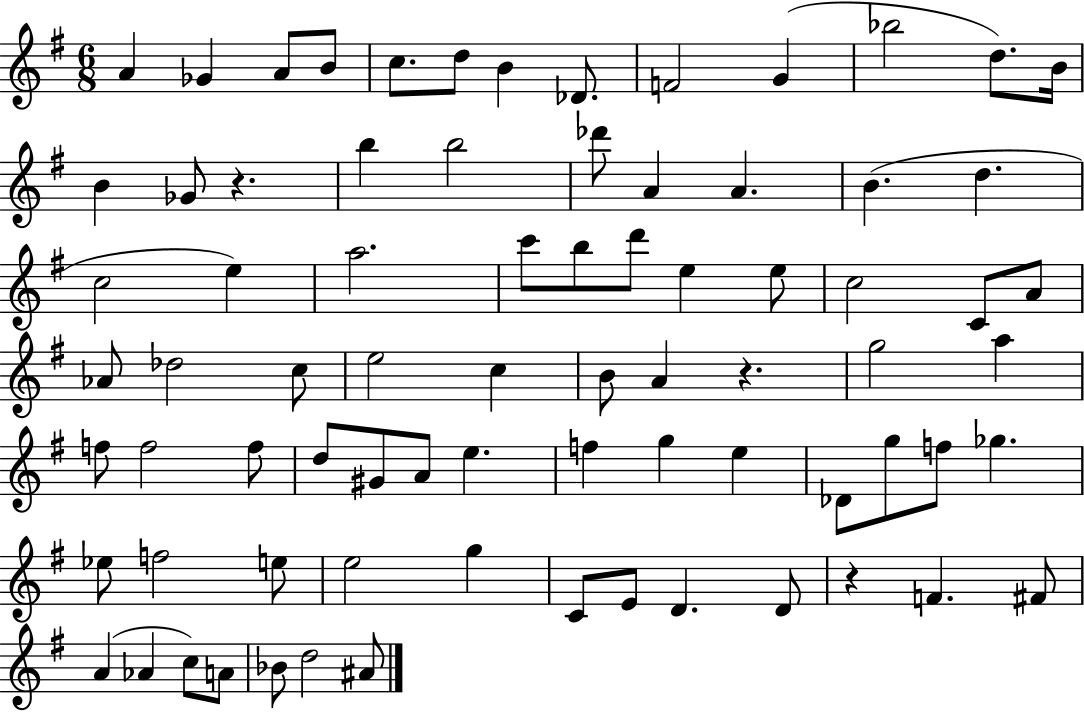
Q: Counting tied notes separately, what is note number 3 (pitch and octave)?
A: A4